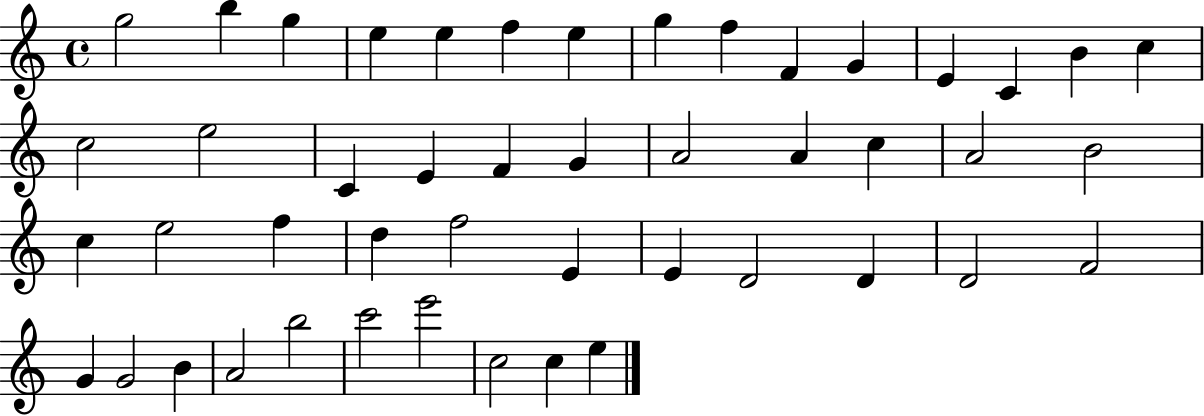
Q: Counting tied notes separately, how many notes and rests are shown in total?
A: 47